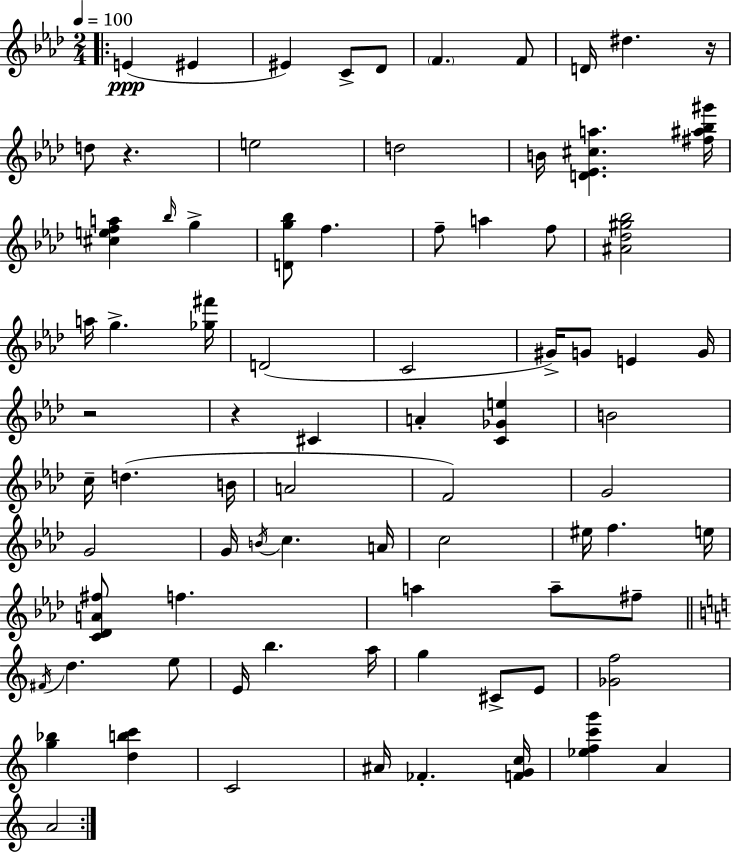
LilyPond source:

{
  \clef treble
  \numericTimeSignature
  \time 2/4
  \key aes \major
  \tempo 4 = 100
  \repeat volta 2 { \bar ".|:" e'4(\ppp eis'4 | eis'4) c'8-> des'8 | \parenthesize f'4. f'8 | d'16 dis''4. r16 | \break d''8 r4. | e''2 | d''2 | b'16 <d' ees' cis'' a''>4. <fis'' ais'' bes'' gis'''>16 | \break <cis'' e'' f'' a''>4 \grace { bes''16 } g''4-> | <d' g'' bes''>8 f''4. | f''8-- a''4 f''8 | <ais' des'' gis'' bes''>2 | \break a''16 g''4.-> <ges'' fis'''>16 | d'2( | c'2 | gis'16->) g'8 e'4 g'16 | \break r2 | r4 cis'4 | a'4-. <c' ges' e''>4 | b'2 | \break c''16-- d''4.( b'16 | a'2 | f'2) | g'2 | \break g'2 | g'16 \acciaccatura { b'16 } c''4. a'16 | c''2 | eis''16 f''4. e''16 | \break <c' des' a' fis''>8 f''4. | a''4 a''8-- fis''8-- | \bar "||" \break \key c \major \acciaccatura { fis'16 } d''4. e''8 | e'16 b''4. a''16 | g''4 cis'8-> e'8 | <ges' f''>2 | \break <g'' bes''>4 <d'' b'' c'''>4 | c'2 | ais'16 fes'4.-. <f' g' c''>16 | <ees'' f'' c''' g'''>4 a'4 | \break a'2 | }
}